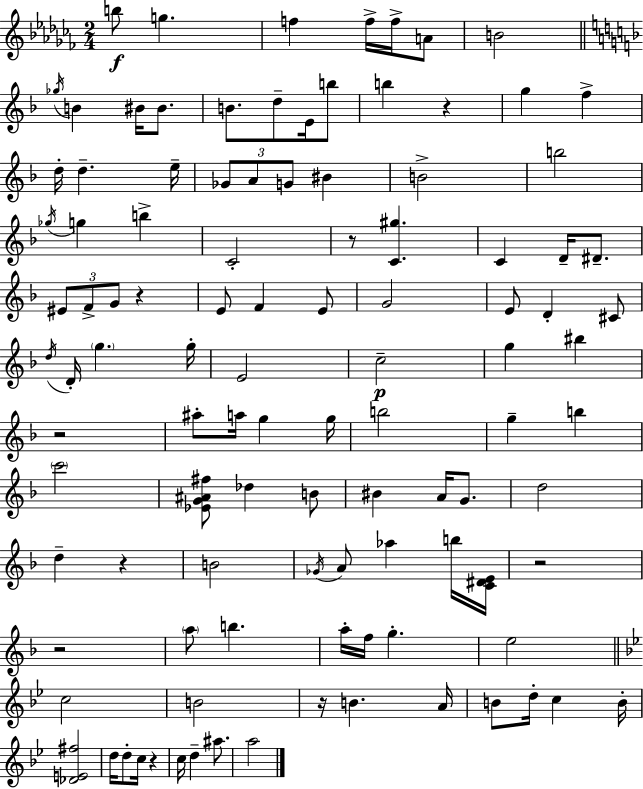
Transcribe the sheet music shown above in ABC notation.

X:1
T:
M:2/4
L:1/8
K:Abm
!f!=b =g3 | =f2 !accent!=f/2 !accent!=f/2 =A | =B4 ||
K:F
{/_g/2} =B2 ^B/2 ^B3/2 | =B3/2 !tenuto!d E/2 =b | =b2 z2 | g2 !accent!f2 |
.d/2 !tenuto!d3 !tenuto!e/2 | (3_G A =G ^B2 | !accent!=B4 | =b4 |
{/_g/2} =g2 !accent!=b2 | .C4 | z [C^g]3 | C2 !tenuto!D/2 !tenuto!^D3/2 |
(3^E !accent!F G z2 | E F2 E | G4 | E .D2 ^C |
{/d/2} .D/2 g3 .g/2 | E4 | !p!!tenuto!c4 | g2 ^b2 |
z4 | .^a =a/2 g2 g/2 | =b4 | !tenuto!g2 =b2 |
c'4 | [_EG^A^f] _d2 =B | ^B2 A/2 G3/2 | d4 |
!tenuto!d2 z2 | =B4 | {/_G/2} A _a2 =b/2 [C^DE]/2 | z4 |
z4 | a =b3 | .a/2 f/2 .g3 | e4 ||
K:Bb
c4 | =B4 | z/2 =B3 A/2 | =B .d/2 c2 .=B/2 |
[_D=E^f]4 | d/2 .d c/2 z2 | c/2 !tenuto!d2 ^a3/2 | a4 |]